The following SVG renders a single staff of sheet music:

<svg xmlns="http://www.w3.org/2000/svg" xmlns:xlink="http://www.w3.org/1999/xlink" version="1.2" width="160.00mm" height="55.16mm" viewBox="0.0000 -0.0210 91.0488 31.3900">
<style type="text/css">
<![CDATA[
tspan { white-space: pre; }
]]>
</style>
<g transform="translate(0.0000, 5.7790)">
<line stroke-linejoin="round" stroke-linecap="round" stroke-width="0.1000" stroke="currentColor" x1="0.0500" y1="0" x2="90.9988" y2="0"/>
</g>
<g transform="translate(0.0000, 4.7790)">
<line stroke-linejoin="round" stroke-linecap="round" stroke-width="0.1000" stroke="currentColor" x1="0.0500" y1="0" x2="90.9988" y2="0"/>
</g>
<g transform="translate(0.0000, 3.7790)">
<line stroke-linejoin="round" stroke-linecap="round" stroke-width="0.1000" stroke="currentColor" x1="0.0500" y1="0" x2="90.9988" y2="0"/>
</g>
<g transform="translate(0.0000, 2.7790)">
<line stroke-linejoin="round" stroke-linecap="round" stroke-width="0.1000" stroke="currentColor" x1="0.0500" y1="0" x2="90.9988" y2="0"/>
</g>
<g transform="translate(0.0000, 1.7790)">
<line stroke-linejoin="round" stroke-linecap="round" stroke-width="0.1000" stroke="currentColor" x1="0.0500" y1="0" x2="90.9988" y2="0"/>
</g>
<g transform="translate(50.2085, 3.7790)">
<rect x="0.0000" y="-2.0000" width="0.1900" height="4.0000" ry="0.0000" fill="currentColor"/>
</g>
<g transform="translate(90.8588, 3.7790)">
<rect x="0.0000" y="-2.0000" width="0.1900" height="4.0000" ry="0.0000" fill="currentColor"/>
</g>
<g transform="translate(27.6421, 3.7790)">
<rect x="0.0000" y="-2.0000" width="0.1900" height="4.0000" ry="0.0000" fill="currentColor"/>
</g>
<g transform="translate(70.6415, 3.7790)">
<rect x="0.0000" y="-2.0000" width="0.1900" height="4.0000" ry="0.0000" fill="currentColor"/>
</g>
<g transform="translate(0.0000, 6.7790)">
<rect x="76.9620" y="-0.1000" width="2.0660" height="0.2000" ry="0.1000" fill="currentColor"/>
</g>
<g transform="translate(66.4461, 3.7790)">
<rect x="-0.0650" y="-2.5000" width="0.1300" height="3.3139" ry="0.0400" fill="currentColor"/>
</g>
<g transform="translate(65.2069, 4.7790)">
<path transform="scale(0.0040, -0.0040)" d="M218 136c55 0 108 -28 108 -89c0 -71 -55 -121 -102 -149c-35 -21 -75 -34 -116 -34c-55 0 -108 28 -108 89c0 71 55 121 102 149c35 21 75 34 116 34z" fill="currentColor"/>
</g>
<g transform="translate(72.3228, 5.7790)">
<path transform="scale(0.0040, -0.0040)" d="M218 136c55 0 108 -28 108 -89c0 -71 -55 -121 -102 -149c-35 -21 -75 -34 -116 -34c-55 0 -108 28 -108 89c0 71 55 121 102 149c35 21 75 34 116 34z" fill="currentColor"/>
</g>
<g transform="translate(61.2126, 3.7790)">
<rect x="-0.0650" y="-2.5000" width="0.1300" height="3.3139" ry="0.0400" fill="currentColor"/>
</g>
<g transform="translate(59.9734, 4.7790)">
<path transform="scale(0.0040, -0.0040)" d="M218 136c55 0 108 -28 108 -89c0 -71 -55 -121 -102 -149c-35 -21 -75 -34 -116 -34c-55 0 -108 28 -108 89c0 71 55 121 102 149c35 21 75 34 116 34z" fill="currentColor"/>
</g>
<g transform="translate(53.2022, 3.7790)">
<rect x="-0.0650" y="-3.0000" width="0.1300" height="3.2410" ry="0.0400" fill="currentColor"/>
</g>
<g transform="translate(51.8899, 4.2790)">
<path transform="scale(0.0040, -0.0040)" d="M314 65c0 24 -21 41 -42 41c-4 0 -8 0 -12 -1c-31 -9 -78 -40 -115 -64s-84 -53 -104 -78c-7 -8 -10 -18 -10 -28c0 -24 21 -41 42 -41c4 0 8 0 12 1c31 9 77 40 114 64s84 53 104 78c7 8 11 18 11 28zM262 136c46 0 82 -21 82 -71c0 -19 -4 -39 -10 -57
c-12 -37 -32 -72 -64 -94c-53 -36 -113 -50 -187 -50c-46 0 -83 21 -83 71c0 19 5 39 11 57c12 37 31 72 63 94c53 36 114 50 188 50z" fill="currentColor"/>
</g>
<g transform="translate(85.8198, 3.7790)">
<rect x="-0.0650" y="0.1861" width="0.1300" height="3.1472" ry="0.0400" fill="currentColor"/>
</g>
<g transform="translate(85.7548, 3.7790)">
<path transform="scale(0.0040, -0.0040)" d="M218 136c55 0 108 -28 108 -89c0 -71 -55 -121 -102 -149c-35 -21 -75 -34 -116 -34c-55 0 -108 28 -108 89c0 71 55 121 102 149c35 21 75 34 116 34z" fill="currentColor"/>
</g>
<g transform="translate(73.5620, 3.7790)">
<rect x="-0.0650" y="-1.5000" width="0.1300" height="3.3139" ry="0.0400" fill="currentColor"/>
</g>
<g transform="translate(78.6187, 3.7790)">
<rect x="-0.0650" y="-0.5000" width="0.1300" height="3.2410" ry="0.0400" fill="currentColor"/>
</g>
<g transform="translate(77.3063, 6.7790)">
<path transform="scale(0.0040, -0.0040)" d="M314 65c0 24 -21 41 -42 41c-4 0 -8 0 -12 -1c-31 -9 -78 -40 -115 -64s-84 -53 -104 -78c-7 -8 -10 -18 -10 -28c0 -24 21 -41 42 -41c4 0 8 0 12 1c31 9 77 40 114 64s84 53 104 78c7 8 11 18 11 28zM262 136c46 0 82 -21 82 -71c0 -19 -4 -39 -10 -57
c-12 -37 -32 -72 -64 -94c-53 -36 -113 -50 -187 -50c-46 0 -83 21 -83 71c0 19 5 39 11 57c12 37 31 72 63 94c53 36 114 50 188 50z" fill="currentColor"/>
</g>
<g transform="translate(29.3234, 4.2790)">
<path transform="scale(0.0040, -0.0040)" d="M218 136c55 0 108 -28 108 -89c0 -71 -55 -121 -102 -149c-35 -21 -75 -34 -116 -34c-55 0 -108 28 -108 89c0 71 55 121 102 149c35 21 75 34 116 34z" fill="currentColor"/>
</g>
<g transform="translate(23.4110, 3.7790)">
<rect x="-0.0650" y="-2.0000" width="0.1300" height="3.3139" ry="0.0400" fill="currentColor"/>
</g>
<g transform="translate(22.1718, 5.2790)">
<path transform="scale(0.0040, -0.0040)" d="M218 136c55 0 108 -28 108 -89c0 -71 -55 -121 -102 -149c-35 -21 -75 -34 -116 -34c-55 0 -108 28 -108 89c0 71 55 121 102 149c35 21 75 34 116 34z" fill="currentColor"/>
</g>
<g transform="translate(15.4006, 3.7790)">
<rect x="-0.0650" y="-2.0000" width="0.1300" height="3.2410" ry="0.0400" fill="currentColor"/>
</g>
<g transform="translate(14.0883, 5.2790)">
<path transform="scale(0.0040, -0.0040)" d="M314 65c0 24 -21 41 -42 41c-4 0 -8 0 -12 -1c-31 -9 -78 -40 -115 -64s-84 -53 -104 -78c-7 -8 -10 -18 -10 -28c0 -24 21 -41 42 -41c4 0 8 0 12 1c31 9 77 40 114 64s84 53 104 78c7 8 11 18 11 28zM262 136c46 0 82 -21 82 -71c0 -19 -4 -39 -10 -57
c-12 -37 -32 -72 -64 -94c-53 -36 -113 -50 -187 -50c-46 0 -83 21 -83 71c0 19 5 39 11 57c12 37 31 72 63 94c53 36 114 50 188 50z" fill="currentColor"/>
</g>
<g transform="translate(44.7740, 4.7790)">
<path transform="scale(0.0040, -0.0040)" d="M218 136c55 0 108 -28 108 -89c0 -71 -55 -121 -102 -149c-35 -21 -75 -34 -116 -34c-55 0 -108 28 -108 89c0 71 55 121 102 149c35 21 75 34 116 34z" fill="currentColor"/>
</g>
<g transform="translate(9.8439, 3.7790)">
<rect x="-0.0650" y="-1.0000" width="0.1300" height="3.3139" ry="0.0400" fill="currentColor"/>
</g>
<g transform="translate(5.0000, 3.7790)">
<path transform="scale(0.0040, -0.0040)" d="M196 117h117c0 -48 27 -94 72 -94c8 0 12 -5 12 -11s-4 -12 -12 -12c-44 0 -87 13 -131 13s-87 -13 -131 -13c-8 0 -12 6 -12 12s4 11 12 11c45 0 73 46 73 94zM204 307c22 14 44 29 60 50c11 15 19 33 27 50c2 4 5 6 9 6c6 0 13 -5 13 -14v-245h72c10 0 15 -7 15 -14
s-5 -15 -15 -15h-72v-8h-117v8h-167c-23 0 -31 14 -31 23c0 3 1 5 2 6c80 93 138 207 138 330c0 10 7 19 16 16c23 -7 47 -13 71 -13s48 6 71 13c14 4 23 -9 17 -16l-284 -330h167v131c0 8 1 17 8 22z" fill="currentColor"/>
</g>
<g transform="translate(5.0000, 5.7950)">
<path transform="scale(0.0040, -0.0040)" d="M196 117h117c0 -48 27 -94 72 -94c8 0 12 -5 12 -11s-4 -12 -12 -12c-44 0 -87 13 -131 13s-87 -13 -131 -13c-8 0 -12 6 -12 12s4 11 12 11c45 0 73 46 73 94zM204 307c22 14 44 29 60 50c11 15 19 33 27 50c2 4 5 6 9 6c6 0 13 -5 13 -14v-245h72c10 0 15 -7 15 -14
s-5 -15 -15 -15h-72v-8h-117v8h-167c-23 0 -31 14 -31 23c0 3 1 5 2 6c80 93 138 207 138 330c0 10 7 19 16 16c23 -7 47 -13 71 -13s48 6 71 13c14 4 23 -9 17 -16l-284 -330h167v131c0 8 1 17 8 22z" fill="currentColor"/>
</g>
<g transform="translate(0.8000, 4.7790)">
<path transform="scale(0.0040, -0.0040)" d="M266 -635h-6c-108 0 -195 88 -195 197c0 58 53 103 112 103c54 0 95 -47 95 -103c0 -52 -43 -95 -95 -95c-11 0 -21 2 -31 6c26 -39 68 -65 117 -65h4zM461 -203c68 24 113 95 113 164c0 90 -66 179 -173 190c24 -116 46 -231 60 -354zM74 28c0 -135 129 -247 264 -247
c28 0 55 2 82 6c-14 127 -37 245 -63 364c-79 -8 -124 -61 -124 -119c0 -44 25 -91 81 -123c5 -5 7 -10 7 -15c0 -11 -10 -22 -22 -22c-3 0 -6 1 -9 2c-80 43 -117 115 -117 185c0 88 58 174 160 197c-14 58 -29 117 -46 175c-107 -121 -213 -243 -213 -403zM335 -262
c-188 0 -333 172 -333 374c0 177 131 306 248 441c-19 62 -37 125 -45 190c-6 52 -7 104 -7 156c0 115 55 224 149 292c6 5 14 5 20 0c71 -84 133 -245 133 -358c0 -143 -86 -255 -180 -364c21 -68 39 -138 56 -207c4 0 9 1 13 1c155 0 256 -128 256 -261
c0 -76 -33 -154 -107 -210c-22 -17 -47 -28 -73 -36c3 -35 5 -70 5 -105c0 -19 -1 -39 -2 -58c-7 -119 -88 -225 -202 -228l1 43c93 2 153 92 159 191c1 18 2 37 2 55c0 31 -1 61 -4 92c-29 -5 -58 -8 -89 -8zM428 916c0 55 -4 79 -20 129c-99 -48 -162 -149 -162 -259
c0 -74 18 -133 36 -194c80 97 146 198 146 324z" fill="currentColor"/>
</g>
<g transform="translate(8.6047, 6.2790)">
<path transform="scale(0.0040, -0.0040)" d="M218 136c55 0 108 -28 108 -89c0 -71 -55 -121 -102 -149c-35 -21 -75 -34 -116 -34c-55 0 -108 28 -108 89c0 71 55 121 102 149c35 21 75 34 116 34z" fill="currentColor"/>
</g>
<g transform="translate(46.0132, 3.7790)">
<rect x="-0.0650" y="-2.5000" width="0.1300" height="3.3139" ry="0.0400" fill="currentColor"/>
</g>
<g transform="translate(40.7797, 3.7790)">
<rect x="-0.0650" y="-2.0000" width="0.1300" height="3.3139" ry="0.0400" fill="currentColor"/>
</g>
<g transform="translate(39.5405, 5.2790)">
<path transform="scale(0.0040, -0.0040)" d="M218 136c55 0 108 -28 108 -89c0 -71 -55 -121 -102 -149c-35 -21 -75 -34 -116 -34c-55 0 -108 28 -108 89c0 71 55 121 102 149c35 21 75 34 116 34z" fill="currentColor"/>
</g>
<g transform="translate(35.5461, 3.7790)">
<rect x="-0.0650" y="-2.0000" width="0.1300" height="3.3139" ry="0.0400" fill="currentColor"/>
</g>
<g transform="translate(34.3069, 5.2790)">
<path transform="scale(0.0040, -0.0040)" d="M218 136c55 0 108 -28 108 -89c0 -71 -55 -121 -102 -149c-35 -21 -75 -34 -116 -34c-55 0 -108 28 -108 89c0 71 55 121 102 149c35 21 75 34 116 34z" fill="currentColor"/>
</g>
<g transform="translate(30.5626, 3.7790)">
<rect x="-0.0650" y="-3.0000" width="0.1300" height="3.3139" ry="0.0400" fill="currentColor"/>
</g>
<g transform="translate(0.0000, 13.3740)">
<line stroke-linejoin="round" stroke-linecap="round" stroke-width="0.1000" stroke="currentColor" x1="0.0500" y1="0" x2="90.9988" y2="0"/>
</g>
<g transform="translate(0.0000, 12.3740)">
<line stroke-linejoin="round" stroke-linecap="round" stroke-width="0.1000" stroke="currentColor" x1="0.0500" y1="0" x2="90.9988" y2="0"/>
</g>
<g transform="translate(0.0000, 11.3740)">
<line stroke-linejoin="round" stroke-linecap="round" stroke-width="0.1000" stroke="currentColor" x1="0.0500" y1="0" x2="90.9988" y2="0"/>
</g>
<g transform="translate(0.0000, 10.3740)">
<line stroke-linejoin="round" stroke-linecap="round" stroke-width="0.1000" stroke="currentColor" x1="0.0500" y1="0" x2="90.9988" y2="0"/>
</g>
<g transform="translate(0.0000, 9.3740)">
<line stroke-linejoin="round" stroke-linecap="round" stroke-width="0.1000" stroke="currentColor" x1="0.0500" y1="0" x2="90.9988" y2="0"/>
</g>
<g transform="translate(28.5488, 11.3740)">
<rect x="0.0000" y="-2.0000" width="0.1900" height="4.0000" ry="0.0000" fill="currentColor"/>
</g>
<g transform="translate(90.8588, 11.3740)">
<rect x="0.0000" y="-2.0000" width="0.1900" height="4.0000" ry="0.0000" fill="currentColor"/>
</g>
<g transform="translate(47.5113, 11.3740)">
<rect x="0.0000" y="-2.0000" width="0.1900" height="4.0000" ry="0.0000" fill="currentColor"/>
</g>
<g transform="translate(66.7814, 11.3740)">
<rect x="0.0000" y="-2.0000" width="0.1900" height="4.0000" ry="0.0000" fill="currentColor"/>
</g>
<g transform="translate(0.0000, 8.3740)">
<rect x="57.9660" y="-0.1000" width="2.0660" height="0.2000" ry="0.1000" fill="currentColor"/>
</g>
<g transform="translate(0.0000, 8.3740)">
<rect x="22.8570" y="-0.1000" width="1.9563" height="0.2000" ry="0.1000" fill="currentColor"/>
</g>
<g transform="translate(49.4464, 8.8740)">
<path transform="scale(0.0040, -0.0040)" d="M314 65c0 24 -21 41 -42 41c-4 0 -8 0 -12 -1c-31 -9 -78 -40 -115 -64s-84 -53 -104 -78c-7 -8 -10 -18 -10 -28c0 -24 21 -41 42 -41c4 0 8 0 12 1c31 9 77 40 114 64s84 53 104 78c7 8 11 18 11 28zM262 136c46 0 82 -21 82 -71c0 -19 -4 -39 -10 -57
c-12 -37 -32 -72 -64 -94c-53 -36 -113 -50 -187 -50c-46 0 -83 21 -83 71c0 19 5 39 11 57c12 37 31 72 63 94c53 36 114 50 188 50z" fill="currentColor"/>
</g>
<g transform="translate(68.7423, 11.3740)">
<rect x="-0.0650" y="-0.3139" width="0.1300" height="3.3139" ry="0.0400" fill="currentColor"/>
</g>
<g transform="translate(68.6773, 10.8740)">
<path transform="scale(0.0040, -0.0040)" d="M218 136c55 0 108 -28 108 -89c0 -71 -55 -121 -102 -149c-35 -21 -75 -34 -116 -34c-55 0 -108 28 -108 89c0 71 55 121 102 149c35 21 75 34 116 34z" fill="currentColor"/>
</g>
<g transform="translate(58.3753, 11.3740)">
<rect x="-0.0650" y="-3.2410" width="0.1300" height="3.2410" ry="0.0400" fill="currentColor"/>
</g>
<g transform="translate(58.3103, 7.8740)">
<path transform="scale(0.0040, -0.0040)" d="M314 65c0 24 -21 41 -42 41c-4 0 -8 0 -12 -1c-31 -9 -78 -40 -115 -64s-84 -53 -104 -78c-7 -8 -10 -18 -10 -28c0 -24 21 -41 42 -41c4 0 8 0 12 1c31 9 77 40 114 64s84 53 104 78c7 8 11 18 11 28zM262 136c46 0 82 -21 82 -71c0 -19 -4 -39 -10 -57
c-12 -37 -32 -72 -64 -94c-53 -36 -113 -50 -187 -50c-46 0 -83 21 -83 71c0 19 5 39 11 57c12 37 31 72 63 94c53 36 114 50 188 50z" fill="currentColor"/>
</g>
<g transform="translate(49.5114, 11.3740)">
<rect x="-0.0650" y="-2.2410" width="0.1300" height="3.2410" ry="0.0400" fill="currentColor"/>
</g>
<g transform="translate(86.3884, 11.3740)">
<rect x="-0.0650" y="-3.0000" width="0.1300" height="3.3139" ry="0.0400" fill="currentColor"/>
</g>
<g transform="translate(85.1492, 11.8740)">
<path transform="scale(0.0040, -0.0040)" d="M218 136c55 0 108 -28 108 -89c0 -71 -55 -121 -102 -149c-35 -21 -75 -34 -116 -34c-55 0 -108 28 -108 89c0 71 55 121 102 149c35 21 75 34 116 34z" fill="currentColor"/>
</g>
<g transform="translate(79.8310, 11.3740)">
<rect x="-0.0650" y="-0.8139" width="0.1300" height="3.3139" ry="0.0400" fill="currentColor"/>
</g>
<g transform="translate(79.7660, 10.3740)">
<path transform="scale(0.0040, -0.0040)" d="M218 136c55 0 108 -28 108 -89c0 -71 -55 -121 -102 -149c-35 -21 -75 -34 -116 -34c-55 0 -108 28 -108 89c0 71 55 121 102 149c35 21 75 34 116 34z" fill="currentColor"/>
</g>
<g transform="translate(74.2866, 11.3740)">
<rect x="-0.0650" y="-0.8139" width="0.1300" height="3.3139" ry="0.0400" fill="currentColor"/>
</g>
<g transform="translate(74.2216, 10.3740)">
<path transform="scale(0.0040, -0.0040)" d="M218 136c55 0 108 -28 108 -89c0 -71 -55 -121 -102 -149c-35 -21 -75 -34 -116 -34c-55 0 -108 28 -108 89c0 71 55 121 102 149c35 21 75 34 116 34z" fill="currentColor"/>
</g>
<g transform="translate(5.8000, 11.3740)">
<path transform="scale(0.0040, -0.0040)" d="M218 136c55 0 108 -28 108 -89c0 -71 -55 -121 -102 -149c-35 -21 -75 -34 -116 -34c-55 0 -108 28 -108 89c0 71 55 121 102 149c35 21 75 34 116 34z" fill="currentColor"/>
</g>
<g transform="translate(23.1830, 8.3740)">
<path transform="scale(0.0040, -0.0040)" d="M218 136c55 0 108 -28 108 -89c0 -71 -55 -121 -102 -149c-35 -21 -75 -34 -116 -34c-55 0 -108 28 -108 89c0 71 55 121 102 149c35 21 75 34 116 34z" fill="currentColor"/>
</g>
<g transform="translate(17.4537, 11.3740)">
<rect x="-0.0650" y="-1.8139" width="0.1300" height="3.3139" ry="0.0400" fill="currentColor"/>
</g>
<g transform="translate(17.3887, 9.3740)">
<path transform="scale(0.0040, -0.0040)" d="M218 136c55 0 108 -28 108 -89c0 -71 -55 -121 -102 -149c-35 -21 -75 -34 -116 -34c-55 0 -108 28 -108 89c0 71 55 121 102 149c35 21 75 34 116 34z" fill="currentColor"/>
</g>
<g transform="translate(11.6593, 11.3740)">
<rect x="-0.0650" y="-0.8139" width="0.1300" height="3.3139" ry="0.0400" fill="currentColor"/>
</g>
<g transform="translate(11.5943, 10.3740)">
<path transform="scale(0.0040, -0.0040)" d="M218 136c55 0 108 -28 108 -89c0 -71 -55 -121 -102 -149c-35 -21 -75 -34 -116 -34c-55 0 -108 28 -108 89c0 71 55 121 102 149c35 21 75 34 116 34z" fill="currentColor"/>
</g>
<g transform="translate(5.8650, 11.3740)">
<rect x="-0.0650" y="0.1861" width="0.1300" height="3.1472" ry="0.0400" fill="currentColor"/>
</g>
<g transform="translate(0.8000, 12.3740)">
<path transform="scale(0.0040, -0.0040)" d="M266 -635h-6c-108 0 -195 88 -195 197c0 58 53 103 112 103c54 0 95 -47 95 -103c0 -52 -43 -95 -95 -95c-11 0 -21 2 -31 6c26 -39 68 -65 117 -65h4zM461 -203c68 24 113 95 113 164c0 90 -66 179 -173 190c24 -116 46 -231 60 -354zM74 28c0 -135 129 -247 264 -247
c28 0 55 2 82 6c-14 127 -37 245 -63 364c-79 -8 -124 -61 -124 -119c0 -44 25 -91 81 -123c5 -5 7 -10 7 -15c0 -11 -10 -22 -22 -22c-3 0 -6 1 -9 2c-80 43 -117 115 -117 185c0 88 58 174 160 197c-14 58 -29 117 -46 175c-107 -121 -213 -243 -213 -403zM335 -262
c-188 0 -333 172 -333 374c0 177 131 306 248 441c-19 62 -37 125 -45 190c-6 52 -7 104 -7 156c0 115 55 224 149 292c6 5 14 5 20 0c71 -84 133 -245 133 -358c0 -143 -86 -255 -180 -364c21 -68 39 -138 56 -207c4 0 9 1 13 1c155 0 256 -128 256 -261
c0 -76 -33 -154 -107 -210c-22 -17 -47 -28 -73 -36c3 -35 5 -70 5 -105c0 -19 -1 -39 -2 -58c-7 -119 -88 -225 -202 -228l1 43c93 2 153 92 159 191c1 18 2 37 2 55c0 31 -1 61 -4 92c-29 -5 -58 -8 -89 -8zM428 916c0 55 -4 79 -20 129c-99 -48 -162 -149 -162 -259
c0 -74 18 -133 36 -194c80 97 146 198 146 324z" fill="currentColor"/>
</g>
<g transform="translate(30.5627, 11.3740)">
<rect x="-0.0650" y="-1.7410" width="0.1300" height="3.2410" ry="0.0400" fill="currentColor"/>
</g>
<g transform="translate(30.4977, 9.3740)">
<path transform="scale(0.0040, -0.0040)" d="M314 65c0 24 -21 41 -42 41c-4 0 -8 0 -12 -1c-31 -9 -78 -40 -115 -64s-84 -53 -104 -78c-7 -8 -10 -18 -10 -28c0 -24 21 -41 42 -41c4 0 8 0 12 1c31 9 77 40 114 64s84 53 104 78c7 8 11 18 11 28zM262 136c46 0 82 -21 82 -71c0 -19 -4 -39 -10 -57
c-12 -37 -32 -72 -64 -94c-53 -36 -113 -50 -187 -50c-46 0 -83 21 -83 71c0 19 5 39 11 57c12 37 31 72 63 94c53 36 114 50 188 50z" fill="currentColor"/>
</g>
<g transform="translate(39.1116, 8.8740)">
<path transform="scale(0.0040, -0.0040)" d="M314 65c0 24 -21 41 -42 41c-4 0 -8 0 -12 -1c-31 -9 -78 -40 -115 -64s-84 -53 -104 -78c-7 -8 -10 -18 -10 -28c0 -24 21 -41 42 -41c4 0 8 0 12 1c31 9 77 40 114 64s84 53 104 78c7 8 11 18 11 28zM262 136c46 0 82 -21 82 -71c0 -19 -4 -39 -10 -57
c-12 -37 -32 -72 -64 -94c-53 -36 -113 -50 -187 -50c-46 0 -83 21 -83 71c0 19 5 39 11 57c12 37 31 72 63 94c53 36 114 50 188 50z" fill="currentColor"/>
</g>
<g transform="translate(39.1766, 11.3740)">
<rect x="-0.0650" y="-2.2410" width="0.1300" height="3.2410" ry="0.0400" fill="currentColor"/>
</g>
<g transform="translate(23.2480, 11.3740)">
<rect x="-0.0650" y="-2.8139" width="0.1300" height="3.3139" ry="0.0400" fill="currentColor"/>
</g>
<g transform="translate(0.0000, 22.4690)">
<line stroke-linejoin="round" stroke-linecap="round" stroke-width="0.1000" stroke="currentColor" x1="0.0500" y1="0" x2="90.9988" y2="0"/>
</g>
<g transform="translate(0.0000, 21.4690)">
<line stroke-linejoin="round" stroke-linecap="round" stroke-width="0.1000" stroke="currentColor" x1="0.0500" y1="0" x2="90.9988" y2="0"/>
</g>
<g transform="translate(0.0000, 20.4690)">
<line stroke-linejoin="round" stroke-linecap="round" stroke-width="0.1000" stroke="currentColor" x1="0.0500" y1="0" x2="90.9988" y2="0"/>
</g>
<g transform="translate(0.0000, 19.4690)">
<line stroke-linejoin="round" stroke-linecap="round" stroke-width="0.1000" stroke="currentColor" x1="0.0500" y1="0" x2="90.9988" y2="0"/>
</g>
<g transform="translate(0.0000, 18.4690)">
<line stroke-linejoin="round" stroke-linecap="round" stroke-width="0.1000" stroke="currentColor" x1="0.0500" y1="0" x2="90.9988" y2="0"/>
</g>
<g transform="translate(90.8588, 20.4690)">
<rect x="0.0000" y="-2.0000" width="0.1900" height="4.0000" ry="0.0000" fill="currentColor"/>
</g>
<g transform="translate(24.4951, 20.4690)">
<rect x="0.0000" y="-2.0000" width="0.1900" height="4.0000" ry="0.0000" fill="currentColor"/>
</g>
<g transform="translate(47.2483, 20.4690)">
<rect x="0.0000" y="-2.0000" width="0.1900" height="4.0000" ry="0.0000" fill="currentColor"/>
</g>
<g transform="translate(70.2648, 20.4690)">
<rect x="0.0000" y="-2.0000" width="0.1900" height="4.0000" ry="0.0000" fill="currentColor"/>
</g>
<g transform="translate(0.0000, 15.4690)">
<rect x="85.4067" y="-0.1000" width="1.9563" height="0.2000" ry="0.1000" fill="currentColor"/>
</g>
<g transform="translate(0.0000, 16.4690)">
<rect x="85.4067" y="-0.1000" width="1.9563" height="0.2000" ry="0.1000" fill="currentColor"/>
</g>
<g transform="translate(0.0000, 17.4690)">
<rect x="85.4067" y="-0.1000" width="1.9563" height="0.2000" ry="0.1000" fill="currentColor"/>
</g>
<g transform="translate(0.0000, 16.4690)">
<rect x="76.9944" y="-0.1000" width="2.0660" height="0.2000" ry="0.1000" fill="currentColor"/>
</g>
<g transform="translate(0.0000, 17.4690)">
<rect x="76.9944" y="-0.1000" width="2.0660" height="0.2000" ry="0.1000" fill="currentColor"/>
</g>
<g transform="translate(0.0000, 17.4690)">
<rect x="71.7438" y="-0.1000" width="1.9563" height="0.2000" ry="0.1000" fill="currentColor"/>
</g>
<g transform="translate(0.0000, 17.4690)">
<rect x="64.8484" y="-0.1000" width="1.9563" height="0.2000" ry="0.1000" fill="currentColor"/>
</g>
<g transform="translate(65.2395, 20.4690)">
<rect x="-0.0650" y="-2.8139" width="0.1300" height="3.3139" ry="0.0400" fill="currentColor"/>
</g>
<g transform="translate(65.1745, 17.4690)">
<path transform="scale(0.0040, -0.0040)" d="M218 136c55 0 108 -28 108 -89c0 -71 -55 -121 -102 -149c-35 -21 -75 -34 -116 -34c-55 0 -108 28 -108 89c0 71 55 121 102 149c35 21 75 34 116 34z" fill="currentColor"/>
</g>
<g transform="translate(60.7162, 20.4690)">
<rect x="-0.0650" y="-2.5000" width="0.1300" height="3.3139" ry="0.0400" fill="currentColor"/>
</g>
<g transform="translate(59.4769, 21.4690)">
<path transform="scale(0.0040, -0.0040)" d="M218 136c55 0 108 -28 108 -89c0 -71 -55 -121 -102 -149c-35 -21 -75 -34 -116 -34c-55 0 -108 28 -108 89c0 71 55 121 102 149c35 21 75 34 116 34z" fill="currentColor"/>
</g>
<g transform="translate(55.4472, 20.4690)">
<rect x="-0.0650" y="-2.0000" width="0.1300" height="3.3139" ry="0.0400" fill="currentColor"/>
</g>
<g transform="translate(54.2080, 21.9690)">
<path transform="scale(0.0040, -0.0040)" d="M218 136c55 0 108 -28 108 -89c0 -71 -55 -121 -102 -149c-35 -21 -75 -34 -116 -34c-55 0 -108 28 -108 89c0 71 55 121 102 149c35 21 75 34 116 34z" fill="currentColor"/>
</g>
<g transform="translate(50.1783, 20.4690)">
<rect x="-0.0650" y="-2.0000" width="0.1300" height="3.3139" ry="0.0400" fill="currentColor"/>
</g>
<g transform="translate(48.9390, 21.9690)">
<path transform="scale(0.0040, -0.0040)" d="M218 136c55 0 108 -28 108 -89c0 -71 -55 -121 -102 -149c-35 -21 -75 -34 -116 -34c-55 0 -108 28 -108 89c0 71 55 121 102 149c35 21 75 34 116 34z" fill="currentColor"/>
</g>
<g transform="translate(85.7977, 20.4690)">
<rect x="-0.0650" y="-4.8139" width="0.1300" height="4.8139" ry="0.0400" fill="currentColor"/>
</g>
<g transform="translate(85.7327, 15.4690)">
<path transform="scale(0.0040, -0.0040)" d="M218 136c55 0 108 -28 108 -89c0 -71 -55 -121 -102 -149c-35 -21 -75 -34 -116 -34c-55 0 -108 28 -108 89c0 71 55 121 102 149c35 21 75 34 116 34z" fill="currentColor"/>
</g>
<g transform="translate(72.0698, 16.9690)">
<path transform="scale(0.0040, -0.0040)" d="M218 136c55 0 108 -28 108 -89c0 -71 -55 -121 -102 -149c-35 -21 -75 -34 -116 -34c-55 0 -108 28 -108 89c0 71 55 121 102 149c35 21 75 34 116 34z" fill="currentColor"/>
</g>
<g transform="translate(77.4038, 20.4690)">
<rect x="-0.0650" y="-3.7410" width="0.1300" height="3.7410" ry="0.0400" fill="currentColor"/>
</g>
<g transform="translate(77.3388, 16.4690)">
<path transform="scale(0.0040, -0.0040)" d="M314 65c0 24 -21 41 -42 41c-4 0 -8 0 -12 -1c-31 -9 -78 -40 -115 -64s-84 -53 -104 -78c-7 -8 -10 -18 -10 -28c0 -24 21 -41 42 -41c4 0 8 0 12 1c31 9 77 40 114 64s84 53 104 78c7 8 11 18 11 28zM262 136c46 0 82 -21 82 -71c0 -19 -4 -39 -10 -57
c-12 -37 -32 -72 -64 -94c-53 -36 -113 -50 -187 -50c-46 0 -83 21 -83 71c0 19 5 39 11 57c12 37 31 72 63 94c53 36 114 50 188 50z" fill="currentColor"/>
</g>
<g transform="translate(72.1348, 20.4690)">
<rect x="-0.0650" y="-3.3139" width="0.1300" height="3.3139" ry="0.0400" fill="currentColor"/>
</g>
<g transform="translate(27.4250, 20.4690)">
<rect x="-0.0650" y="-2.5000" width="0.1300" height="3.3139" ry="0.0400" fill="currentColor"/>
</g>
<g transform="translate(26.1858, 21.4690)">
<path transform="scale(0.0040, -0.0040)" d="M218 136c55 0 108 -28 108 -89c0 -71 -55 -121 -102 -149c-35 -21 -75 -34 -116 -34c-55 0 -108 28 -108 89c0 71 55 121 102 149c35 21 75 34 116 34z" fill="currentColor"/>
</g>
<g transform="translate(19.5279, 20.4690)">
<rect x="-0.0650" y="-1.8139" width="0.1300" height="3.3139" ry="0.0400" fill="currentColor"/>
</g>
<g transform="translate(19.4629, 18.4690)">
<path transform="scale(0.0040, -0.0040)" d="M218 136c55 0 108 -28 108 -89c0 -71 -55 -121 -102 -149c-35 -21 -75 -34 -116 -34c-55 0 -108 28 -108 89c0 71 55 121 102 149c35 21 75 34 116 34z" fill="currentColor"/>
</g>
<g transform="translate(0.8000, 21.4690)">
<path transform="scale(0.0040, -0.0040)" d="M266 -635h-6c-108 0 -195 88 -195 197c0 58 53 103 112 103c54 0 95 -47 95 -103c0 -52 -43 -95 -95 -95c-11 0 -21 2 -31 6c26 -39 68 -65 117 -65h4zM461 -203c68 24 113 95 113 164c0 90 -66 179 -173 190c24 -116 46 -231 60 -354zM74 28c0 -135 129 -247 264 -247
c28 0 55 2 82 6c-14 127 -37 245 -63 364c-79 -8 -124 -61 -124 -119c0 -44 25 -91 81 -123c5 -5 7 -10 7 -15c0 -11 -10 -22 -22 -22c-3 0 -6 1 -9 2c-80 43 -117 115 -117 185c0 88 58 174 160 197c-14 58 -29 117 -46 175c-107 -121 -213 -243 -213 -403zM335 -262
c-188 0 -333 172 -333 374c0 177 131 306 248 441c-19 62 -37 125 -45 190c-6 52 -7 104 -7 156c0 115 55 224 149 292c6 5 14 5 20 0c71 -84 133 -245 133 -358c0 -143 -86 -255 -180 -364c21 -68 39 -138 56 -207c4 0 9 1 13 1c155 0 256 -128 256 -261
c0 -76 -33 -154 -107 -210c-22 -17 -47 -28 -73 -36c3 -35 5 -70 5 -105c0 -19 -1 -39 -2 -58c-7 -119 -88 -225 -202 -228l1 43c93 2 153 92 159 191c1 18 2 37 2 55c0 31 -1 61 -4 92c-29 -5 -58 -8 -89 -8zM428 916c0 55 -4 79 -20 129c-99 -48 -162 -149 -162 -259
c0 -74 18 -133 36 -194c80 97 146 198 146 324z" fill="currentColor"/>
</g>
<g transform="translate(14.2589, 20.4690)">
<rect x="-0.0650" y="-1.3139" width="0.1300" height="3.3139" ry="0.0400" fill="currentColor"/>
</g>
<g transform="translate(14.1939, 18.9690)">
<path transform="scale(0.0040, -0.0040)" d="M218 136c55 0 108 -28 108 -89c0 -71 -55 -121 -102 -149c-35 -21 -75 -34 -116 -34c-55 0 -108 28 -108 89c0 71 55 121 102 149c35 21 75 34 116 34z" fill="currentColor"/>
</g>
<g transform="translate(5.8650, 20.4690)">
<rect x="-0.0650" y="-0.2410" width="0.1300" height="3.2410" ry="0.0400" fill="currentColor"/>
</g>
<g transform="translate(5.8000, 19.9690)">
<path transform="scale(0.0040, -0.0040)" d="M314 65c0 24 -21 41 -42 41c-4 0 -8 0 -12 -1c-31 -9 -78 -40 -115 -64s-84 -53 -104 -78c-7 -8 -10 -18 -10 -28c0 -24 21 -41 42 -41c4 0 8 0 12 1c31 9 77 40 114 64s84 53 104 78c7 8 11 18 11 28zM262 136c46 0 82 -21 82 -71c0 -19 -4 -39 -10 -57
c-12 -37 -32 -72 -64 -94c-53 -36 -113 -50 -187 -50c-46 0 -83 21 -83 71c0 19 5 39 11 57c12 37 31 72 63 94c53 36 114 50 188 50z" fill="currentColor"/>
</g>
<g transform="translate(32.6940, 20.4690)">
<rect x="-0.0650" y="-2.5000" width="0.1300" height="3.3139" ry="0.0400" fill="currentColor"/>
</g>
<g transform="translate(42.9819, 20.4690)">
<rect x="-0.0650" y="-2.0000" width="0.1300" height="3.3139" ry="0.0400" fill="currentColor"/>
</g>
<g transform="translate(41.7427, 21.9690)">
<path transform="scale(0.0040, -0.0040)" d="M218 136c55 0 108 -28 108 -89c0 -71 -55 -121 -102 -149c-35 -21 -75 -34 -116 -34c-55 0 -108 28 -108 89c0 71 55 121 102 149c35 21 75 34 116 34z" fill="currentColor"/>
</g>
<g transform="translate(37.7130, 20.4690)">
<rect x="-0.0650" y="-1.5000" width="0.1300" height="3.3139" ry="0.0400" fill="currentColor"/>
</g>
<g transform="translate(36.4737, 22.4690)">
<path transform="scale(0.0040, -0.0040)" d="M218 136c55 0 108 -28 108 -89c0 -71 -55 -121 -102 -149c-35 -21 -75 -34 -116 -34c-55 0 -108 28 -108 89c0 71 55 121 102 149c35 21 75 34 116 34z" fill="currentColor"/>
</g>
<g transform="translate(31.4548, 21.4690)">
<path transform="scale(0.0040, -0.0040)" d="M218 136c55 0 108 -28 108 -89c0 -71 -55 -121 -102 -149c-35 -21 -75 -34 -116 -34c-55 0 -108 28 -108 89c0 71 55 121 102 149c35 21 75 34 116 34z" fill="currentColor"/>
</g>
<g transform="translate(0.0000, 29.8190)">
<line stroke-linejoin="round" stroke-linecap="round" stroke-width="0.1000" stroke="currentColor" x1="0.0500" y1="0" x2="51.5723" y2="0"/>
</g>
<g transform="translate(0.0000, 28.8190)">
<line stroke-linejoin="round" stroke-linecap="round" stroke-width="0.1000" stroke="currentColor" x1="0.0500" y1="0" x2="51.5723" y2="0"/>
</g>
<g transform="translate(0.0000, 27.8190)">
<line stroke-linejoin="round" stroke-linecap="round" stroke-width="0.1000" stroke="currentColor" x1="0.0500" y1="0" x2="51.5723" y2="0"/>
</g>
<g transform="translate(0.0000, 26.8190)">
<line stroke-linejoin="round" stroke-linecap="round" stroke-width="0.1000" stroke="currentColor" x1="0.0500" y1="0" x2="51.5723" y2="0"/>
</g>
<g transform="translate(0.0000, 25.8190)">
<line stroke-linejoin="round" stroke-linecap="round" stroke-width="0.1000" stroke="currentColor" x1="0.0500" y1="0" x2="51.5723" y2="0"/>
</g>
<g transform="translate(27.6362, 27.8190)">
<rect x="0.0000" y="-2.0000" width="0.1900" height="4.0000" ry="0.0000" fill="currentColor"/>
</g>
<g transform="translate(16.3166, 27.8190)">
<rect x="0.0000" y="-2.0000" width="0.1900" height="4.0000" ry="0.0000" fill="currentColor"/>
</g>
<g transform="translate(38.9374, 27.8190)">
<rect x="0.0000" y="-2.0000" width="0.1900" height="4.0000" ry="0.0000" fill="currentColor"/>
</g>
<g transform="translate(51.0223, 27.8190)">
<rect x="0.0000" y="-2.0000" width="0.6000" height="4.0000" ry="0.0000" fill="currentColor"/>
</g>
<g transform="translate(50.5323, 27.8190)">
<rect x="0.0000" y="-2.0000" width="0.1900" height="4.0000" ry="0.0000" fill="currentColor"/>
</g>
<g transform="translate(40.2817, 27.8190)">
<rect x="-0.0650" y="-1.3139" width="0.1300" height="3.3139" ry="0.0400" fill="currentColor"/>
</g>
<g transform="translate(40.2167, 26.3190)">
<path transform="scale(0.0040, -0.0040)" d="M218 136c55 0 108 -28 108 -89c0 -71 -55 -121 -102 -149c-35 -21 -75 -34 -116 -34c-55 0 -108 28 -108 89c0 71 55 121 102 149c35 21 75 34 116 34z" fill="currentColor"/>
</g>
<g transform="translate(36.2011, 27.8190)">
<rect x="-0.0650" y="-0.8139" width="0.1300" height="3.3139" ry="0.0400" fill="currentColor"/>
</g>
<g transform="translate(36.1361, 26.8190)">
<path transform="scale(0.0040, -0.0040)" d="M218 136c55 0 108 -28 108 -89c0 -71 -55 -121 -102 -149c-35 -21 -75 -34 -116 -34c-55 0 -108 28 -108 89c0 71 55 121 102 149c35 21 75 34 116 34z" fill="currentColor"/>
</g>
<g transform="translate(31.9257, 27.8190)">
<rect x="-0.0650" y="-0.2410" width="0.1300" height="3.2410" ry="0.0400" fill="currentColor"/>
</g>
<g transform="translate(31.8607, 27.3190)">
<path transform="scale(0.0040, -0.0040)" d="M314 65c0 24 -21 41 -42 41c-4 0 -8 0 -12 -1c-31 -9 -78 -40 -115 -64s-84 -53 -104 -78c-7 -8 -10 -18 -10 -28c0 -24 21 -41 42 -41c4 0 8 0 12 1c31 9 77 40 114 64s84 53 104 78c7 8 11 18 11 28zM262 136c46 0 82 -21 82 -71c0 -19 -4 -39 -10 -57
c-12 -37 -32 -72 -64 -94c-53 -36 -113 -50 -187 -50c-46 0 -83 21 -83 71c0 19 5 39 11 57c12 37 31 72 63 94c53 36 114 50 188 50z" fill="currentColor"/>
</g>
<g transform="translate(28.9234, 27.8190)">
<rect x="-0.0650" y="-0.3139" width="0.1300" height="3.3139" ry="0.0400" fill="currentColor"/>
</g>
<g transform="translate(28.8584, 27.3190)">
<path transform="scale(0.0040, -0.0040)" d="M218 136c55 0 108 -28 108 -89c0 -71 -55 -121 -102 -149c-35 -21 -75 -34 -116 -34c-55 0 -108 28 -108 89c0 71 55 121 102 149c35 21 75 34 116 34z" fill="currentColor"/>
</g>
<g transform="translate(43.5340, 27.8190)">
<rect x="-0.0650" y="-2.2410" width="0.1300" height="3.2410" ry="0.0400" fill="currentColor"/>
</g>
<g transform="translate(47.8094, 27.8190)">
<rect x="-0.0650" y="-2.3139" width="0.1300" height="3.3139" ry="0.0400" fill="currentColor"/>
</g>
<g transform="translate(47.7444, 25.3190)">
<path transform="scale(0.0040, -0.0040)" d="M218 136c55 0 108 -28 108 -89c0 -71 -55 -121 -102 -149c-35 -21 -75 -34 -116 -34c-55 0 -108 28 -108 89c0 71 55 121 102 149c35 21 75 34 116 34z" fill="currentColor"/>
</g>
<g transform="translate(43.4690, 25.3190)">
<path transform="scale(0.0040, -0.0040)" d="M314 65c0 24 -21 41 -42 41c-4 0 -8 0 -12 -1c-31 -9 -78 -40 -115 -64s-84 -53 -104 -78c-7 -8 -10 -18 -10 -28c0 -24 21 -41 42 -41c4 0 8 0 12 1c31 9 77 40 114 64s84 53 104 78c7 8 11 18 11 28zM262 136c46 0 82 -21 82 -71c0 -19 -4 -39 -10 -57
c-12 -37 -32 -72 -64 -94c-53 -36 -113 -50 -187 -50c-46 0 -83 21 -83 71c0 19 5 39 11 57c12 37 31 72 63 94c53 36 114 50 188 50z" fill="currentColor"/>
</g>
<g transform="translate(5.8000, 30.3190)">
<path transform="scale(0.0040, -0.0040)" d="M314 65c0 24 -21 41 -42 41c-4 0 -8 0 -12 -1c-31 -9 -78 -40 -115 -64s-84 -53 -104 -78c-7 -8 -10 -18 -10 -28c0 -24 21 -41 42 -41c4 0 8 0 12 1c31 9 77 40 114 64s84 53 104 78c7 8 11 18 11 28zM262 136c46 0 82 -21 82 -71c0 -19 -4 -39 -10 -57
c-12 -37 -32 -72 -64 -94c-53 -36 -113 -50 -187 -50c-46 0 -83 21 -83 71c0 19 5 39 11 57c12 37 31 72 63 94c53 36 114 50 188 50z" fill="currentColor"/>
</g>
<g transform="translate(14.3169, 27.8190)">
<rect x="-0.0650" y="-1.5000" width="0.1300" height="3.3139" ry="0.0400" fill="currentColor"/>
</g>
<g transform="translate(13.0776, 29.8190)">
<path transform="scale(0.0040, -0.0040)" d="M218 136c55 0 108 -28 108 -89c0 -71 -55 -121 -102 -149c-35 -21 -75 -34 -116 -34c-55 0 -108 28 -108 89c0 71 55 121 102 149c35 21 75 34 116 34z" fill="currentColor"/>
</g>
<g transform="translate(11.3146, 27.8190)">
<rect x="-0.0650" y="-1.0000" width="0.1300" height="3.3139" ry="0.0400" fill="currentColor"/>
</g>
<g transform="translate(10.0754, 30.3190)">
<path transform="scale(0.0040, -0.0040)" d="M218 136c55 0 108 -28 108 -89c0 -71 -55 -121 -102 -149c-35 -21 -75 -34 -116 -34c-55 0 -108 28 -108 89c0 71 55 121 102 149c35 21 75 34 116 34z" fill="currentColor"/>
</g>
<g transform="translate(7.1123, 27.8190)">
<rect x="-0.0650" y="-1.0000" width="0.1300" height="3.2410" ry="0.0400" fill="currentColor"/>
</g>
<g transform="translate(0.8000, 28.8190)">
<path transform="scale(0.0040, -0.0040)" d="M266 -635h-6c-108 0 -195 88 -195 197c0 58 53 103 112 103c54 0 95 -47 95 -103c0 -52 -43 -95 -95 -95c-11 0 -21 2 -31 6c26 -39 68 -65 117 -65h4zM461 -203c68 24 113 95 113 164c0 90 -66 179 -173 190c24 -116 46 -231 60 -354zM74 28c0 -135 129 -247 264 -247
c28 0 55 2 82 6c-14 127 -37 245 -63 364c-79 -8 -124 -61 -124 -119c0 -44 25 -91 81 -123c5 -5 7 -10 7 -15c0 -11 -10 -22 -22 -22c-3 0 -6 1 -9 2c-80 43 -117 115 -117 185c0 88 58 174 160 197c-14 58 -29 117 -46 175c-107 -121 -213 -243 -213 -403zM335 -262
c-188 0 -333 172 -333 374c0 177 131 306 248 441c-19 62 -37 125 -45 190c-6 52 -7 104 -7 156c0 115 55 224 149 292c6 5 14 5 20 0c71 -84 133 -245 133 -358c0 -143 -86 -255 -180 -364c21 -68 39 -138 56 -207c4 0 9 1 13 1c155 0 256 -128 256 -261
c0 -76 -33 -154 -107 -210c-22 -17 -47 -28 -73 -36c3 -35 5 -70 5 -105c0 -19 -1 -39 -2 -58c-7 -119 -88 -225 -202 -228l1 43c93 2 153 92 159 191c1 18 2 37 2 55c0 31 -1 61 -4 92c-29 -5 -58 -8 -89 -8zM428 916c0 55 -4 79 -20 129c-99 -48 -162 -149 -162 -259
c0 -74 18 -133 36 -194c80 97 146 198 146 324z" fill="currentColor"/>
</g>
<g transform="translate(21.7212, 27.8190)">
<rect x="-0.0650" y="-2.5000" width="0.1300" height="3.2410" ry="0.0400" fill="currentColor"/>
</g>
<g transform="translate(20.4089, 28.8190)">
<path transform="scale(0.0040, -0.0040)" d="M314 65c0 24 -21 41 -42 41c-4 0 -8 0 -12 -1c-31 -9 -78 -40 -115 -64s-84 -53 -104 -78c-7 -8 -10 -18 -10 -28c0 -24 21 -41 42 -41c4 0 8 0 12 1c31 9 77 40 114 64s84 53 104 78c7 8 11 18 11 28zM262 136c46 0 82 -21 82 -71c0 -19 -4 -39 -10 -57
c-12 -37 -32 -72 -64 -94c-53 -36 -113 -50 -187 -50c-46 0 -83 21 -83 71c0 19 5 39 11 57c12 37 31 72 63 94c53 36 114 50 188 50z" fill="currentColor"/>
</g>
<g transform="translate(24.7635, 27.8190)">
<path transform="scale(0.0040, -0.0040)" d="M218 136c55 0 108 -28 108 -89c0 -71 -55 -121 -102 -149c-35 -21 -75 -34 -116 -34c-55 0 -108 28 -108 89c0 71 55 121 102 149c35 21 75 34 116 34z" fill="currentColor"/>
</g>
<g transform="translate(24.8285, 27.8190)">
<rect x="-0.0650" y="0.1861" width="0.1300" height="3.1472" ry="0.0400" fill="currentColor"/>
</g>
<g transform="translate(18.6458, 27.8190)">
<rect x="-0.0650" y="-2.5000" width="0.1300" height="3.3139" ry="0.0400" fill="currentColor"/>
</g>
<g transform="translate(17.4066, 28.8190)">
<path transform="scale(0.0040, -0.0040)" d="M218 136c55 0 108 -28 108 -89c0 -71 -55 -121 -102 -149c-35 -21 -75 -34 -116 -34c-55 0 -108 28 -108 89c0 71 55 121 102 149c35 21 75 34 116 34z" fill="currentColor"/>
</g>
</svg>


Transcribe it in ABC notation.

X:1
T:
M:4/4
L:1/8
K:C
D2 F4 F2 | A2 F2 F2 G2 | A4 G2 G2 | E2 C4 B2 |
B2 d2 f2 a2 | f4 g4 | g4 b4 | c2 d2 d2 A2 |
c4 e2 f2 | G2 G2 E2 F2 | F2 F2 G2 a2 | b2 c'4 e'2 |
D4 D2 E2 | G2 G4 B2 | c2 c4 d2 | e2 g4 g2 |]